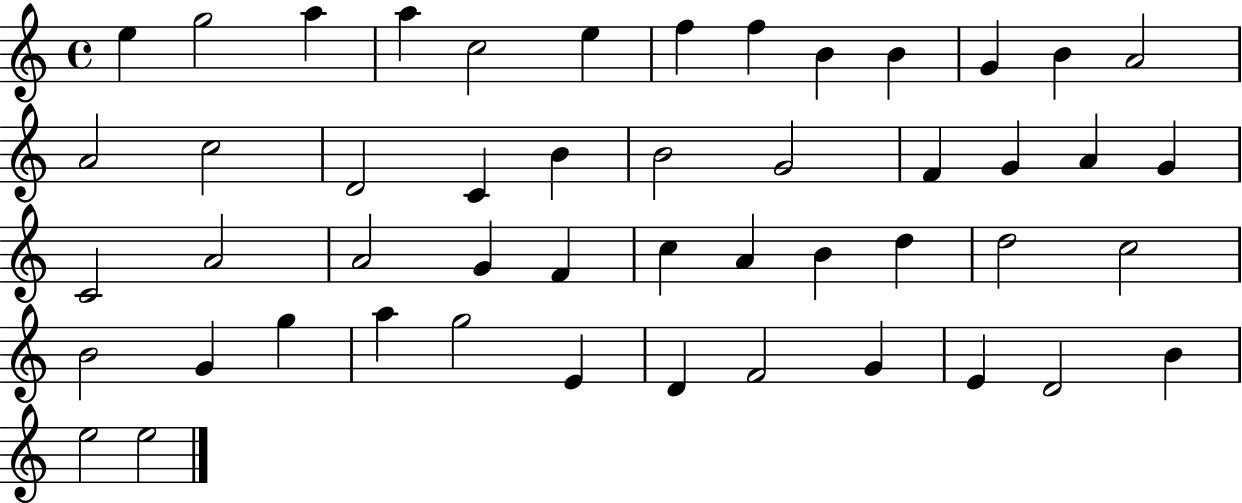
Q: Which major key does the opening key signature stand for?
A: C major